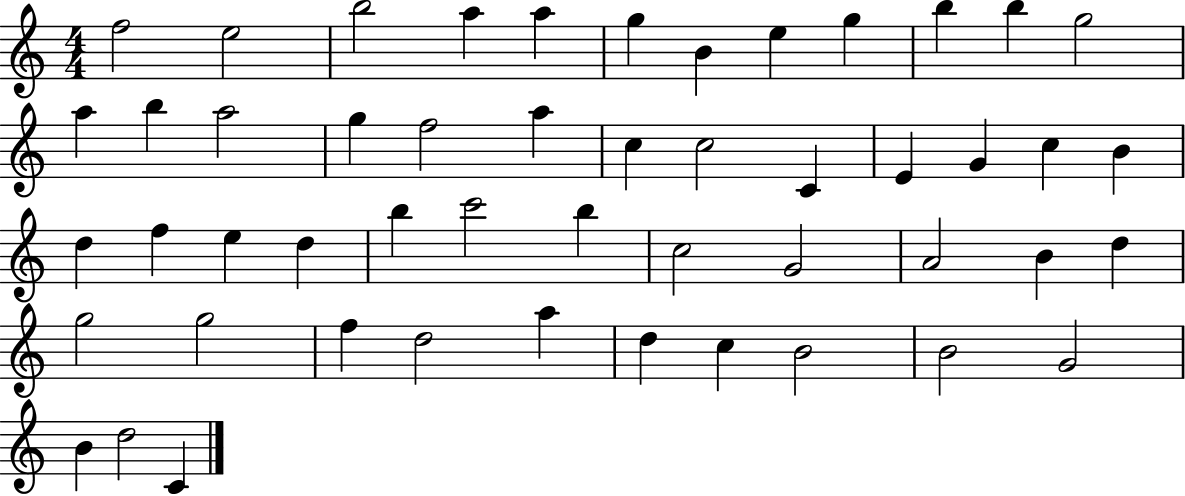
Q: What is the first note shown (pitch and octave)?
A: F5